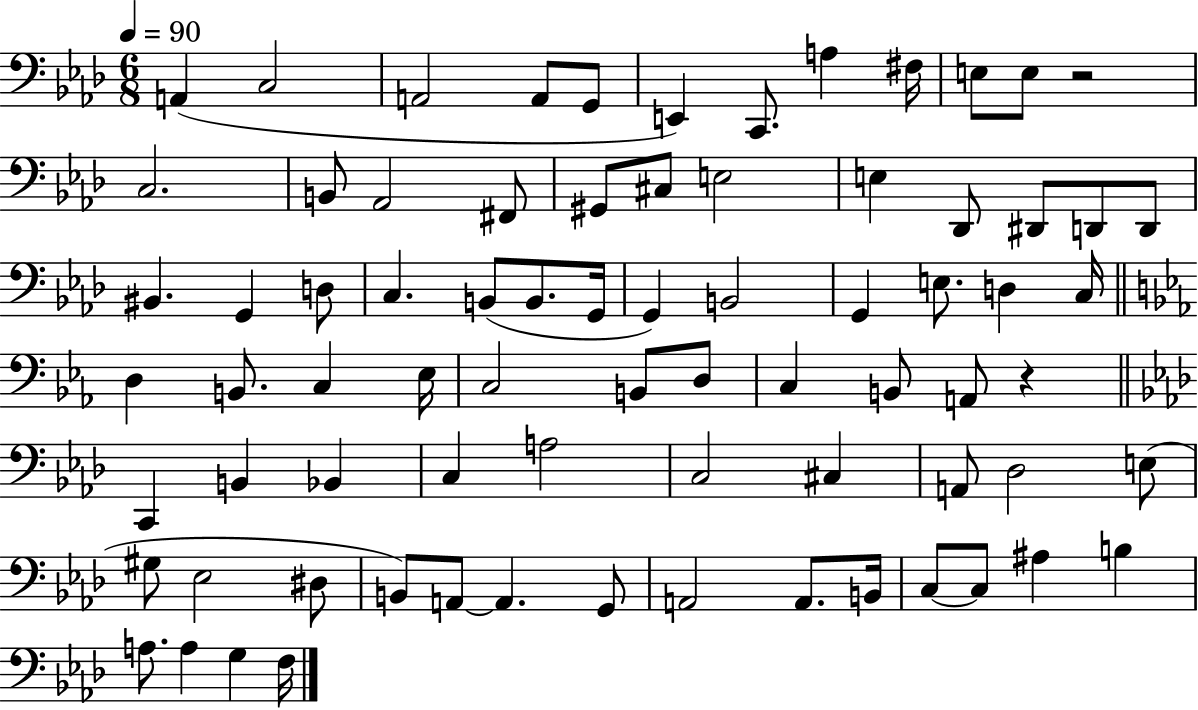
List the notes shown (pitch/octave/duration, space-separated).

A2/q C3/h A2/h A2/e G2/e E2/q C2/e. A3/q F#3/s E3/e E3/e R/h C3/h. B2/e Ab2/h F#2/e G#2/e C#3/e E3/h E3/q Db2/e D#2/e D2/e D2/e B#2/q. G2/q D3/e C3/q. B2/e B2/e. G2/s G2/q B2/h G2/q E3/e. D3/q C3/s D3/q B2/e. C3/q Eb3/s C3/h B2/e D3/e C3/q B2/e A2/e R/q C2/q B2/q Bb2/q C3/q A3/h C3/h C#3/q A2/e Db3/h E3/e G#3/e Eb3/h D#3/e B2/e A2/e A2/q. G2/e A2/h A2/e. B2/s C3/e C3/e A#3/q B3/q A3/e. A3/q G3/q F3/s